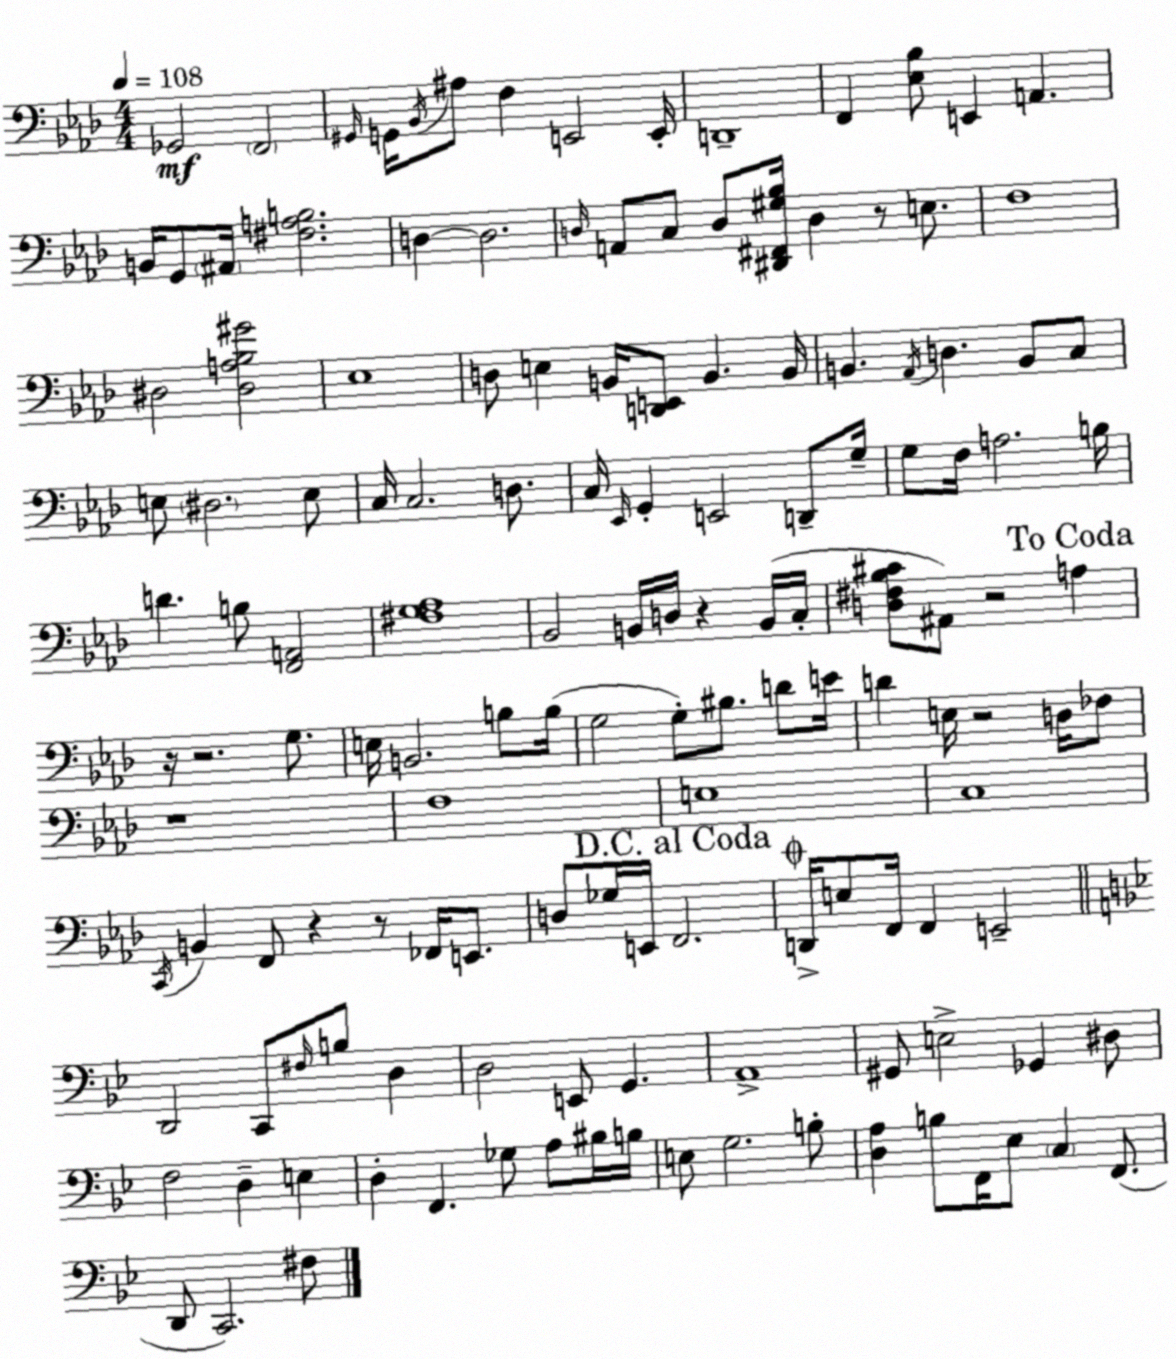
X:1
T:
M:4/4
L:1/8
Q:1/4=108
K:Fm clef=bass
!mf!_G,,4 F,,4 | {^G,,/2} =G,,/2 {/B,,/2} ^A, F,2 =E,,4 .=E,,/2 | !tenuto!=D,,8 | F,,2 [E,B,] =E,,2 =A,,3 |
=B,,/2 G,, ^A,,/2 [^F,=A,=B,]6 | =D,2- =D,6 | {=D,/2} =A,, C, =D, [^D,,^F,,^G,B,]/2 =D,2 z =E,3/2 | F,8 |
^D,4 [^D,=A,B,^G]4 | E,8 | =D, =E,2 =B,,/2 [=D,,=E,,] =B,,3 =B,,/2 | =B,,3 {/A,,/2} =D,3 =B,, C, |
=E, ^D,6 =E, | C,/2 C,6 =D,3/2 | C,/2 {E,,/2} .G,,2 =E,,4 !tenuto!=D,, !tenuto!G,/2 | G, F,/2 =A,6 =B,/2 |
=D3 =B, [F,,=A,,]4 | [^F,G,A,]8 | B,,4 =B,,/2 =D,/2 z2 (=B,,/2 .C,/2 | [=D,^F,B,^C] ^A,,) z4 =A,2 "^To Coda"|
z/2 z6 G,3/2 | =E,/2 =B,,6 =B, (=B,/2 | G,4 .G,) ^B,3/2 =D =E/2 | =D2 =E,/2 z4 =D,/2 _F, |
z8 | F,8 | =E,8 | C,8 |
{/C,,/2} =B,,2 F,, z2 z _F,,/2 =E,,3/2 | =D, _G,/2 =E,,/2 F,,6 "^D.C. al Coda"| !coda!!accent!=D,,/2 =E, F,,/2 F,,2 !tenuto!=E,,4 ||
K:Bb clef=bass
D,,4 C,, {^F,/2} =B, D,2 | D,4 =E,, G,,3 | !accent!A,,8 | ^G,, !accent!=E,4 _G,,2 ^D, |
F,4 !tenuto!D,2 =E,2 | .D,2 F,,3 _G, A, ^B,/2 =B,/2 | =E, G,6 .=B, | [D,A,]2 =B, F,,/2 E, C,2 (F,,3/2 |
D,, C,,6) ^F, |]